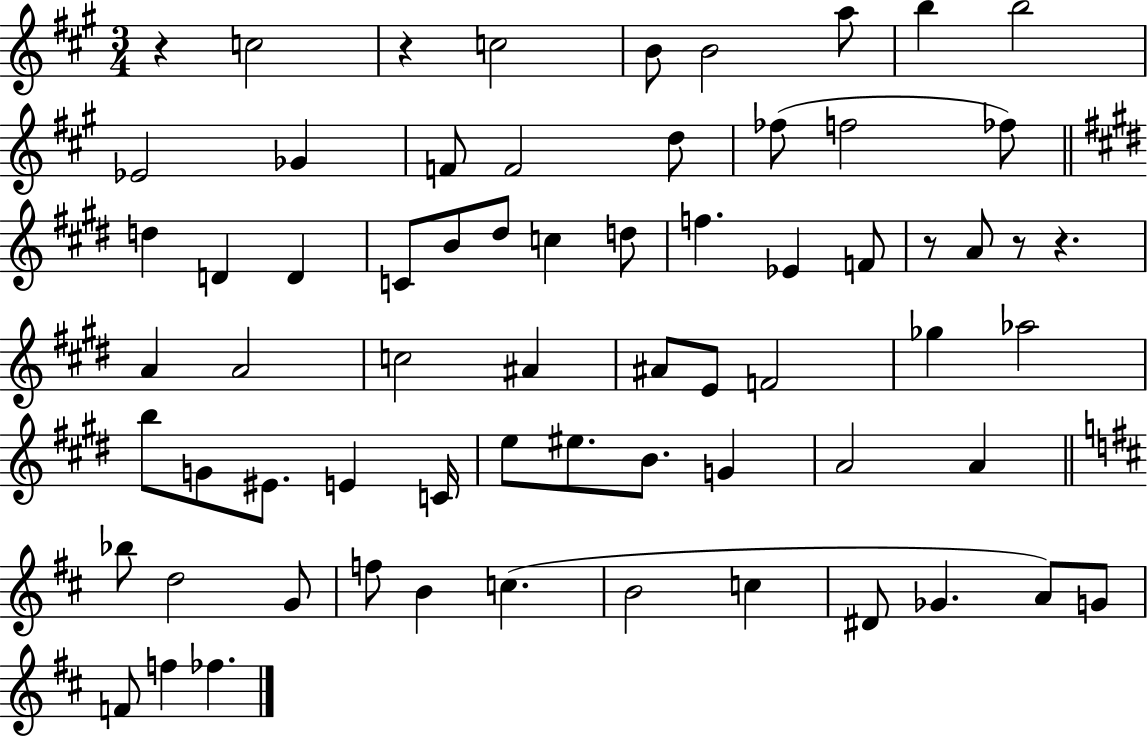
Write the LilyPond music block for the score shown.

{
  \clef treble
  \numericTimeSignature
  \time 3/4
  \key a \major
  r4 c''2 | r4 c''2 | b'8 b'2 a''8 | b''4 b''2 | \break ees'2 ges'4 | f'8 f'2 d''8 | fes''8( f''2 fes''8) | \bar "||" \break \key e \major d''4 d'4 d'4 | c'8 b'8 dis''8 c''4 d''8 | f''4. ees'4 f'8 | r8 a'8 r8 r4. | \break a'4 a'2 | c''2 ais'4 | ais'8 e'8 f'2 | ges''4 aes''2 | \break b''8 g'8 eis'8. e'4 c'16 | e''8 eis''8. b'8. g'4 | a'2 a'4 | \bar "||" \break \key b \minor bes''8 d''2 g'8 | f''8 b'4 c''4.( | b'2 c''4 | dis'8 ges'4. a'8) g'8 | \break f'8 f''4 fes''4. | \bar "|."
}